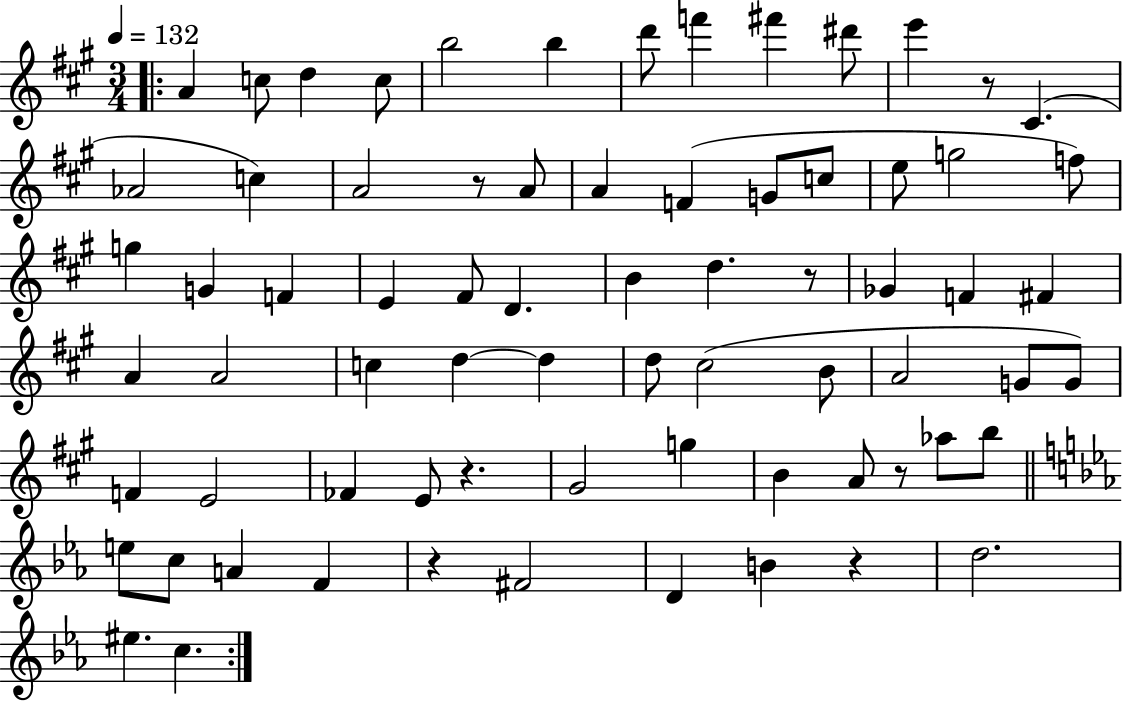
{
  \clef treble
  \numericTimeSignature
  \time 3/4
  \key a \major
  \tempo 4 = 132
  \repeat volta 2 { \bar ".|:" a'4 c''8 d''4 c''8 | b''2 b''4 | d'''8 f'''4 fis'''4 dis'''8 | e'''4 r8 cis'4.( | \break aes'2 c''4) | a'2 r8 a'8 | a'4 f'4( g'8 c''8 | e''8 g''2 f''8) | \break g''4 g'4 f'4 | e'4 fis'8 d'4. | b'4 d''4. r8 | ges'4 f'4 fis'4 | \break a'4 a'2 | c''4 d''4~ d''4 | d''8 cis''2( b'8 | a'2 g'8 g'8) | \break f'4 e'2 | fes'4 e'8 r4. | gis'2 g''4 | b'4 a'8 r8 aes''8 b''8 | \break \bar "||" \break \key ees \major e''8 c''8 a'4 f'4 | r4 fis'2 | d'4 b'4 r4 | d''2. | \break eis''4. c''4. | }
}